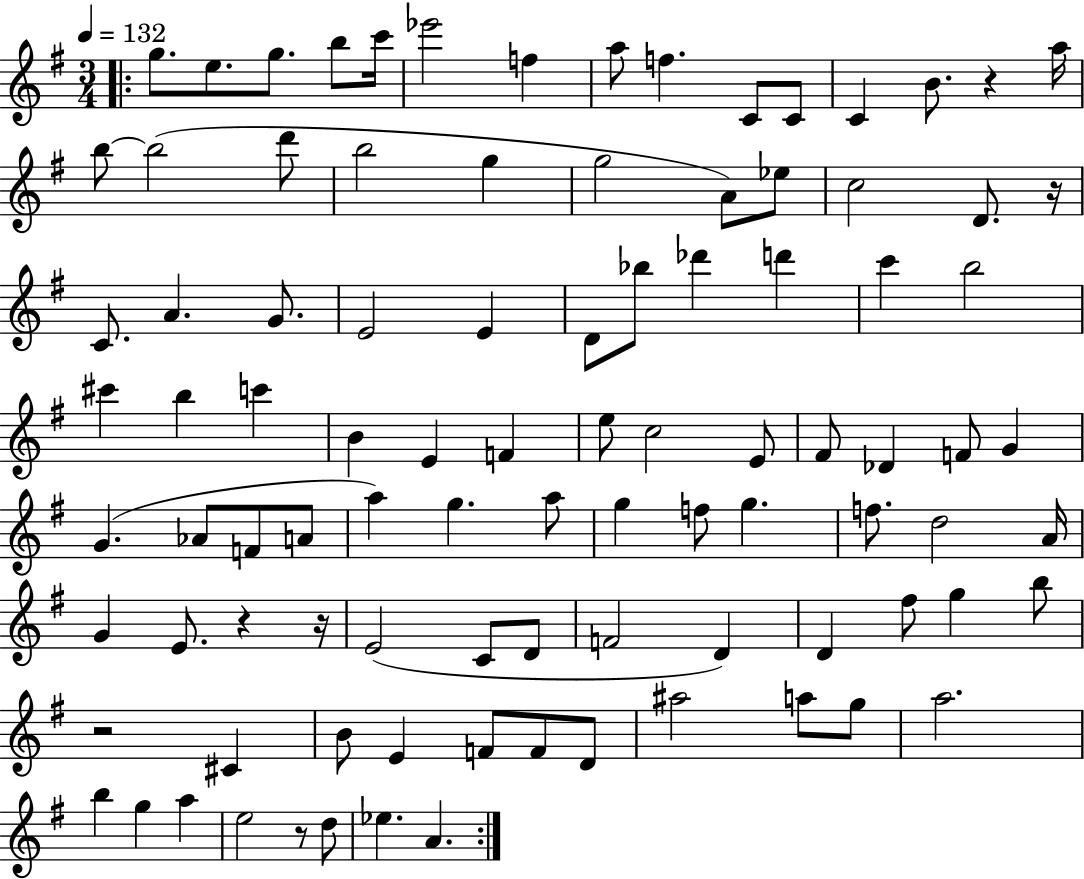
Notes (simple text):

G5/e. E5/e. G5/e. B5/e C6/s Eb6/h F5/q A5/e F5/q. C4/e C4/e C4/q B4/e. R/q A5/s B5/e B5/h D6/e B5/h G5/q G5/h A4/e Eb5/e C5/h D4/e. R/s C4/e. A4/q. G4/e. E4/h E4/q D4/e Bb5/e Db6/q D6/q C6/q B5/h C#6/q B5/q C6/q B4/q E4/q F4/q E5/e C5/h E4/e F#4/e Db4/q F4/e G4/q G4/q. Ab4/e F4/e A4/e A5/q G5/q. A5/e G5/q F5/e G5/q. F5/e. D5/h A4/s G4/q E4/e. R/q R/s E4/h C4/e D4/e F4/h D4/q D4/q F#5/e G5/q B5/e R/h C#4/q B4/e E4/q F4/e F4/e D4/e A#5/h A5/e G5/e A5/h. B5/q G5/q A5/q E5/h R/e D5/e Eb5/q. A4/q.